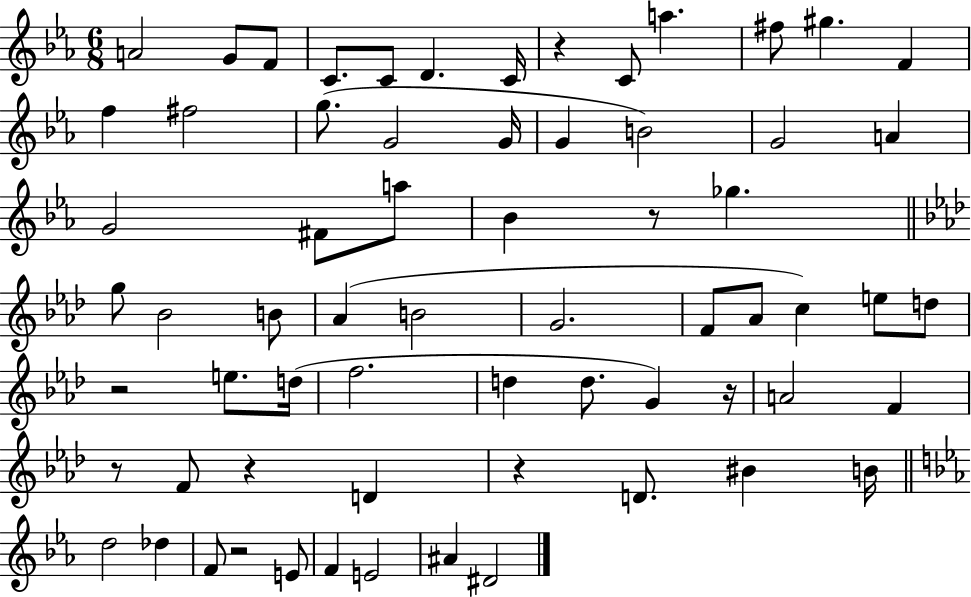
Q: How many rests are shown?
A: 8